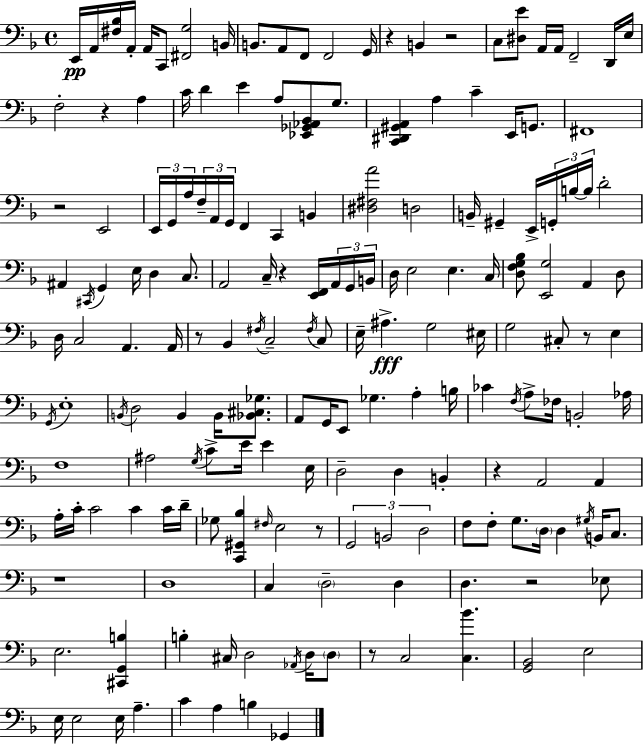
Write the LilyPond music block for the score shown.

{
  \clef bass
  \time 4/4
  \defaultTimeSignature
  \key d \minor
  e,16\pp a,16 <fis bes>16 a,16-. a,16 c,8 <fis, g>2 b,16 | b,8. a,8 f,8 f,2 g,16 | r4 b,4 r2 | c8 <dis e'>8 a,16 a,16 f,2-- d,16 e16 | \break f2-. r4 a4 | c'16 d'4 e'4 a8 <ees, ges, aes, bes,>8 g8. | <c, dis, gis, a,>4 a4 c'4-- e,16 g,8. | fis,1 | \break r2 e,2 | \tuplet 3/2 { e,16 g,16 a16 } \tuplet 3/2 { f16-- a,16 g,16 } f,4 c,4 b,4 | <dis fis a'>2 d2 | b,16-- gis,4-- e,16-> \tuplet 3/2 { g,16-. b16~ b16 } d'2-. | \break ais,4 \acciaccatura { cis,16 } g,4 e16 d4 c8. | a,2 c16-- r4 <e, f,>16 \tuplet 3/2 { a,16 g,16 b,16 } | d16 e2 e4. c16 | <d f g bes>8 <e, g>2 a,4 d8 | \break d16 c2 a,4. a,16 | r8 bes,4 \acciaccatura { fis16 } c2-- \acciaccatura { fis16 } c8 | e16-- ais4.->\fff g2 eis16 | g2 cis8-. r8 e4 | \break \acciaccatura { g,16 } e1-. | \acciaccatura { b,16 } d2 b,4 b,16 <bes, cis ges>8. | a,8 g,16 e,8 ges4. a4-. b16 | ces'4 \acciaccatura { f16 } a8-> fes16 b,2-. aes16 | \break f1 | ais2 \acciaccatura { g16 } c'8-> e'16 e'4 e16 | d2-- d4 b,4-. | r4 a,2 a,4 | \break a16-. c'16-. c'2 c'4 c'16 d'16-- | ges8 <c, gis, bes>4 \grace { fis16 } e2 r8 | \tuplet 3/2 { g,2 b,2 d2 } | f8 f8-. g8. \parenthesize d16 d4 \acciaccatura { gis16 } b,16 c8. | \break r1 | d1 | c4 \parenthesize d2-- d4 | d4. r2 ees8 | \break e2. <cis, g, b>4 | b4-. cis16 d2 \acciaccatura { aes,16 } d16 \parenthesize d8 | r8 c2 <c bes'>4. | <g, bes,>2 e2 | \break e16 e2 e16 a4.-- | c'4 a4 b4 ges,4 | \bar "|."
}